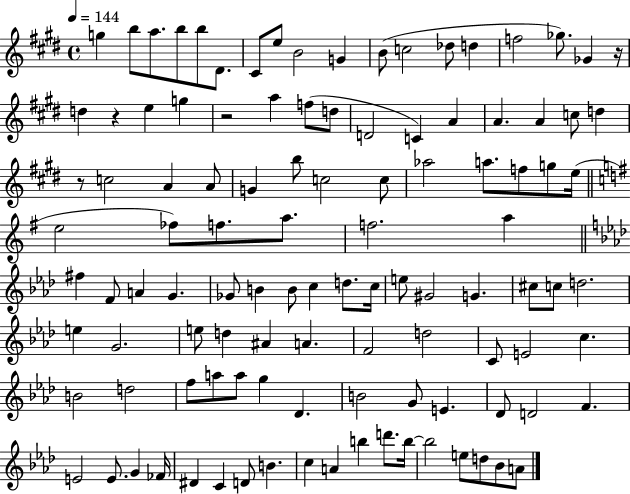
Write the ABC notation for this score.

X:1
T:
M:C
L:1/8
Q:1/4=144
K:E
=g2 b a3/2 b b D3/2 | C e B4 =G2 | (B =c4 _d =d2 | =f4 _g3/2) _G2 z/2 |
=d2 z2 e2 =g2 | z4 a2 (=f =d | =D4 =C2) A2 | A3 A2 =c =d2 |
z =c4 A2 A | =G2 b =c4 =c | _a4 =a3/2 =f =g (e/2 ||
K:Em
e4 _f) =f3/2 a3/2 | =f6 a2 ||
K:Ab
^f2 =F =A2 G3 | _G =B2 =B c2 =d3/2 c/2 | =e ^G4 =G3 | ^c =c =d6 |
=e2 G6 | =e =d2 ^A2 =A3 | F4 =d4 | C =E4 c3 |
=B4 =d4 | f =a =a g2 D3 | =B4 G =E3 | D =D4 F3 |
=E4 =E3/2 G2 _F/2 | ^D2 C2 =D =B3 | c2 =A2 =b2 =d'3/2 =b/2- | =b4 =e =d _B =A |]